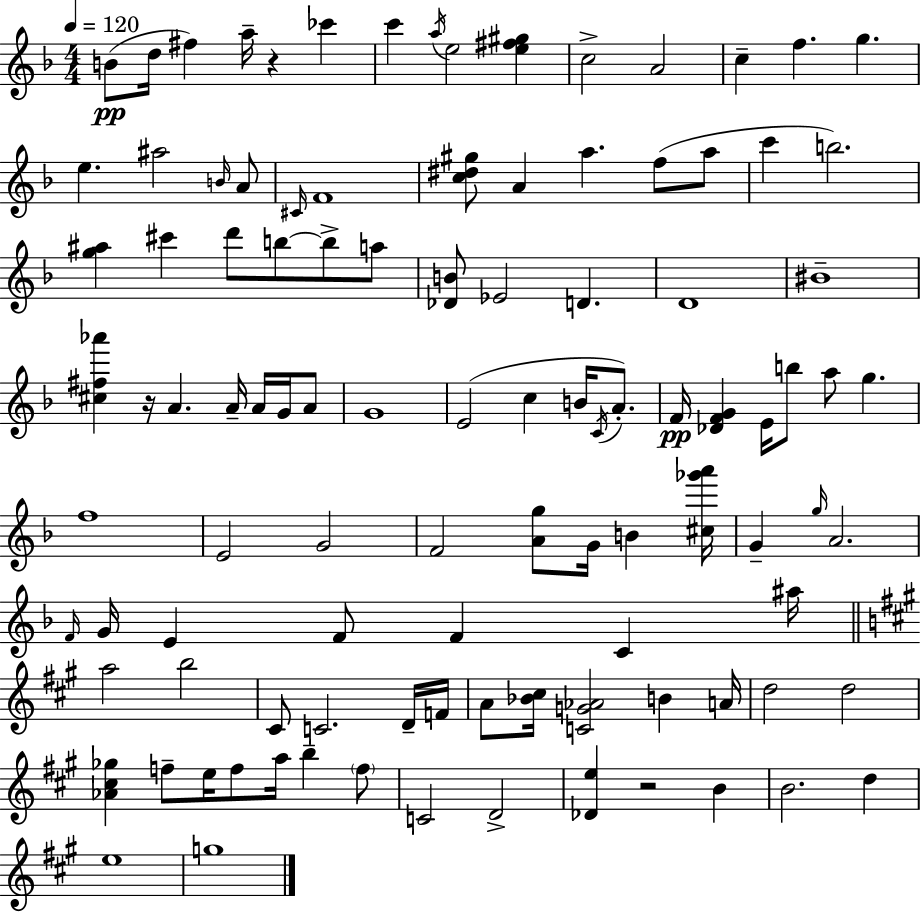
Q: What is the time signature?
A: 4/4